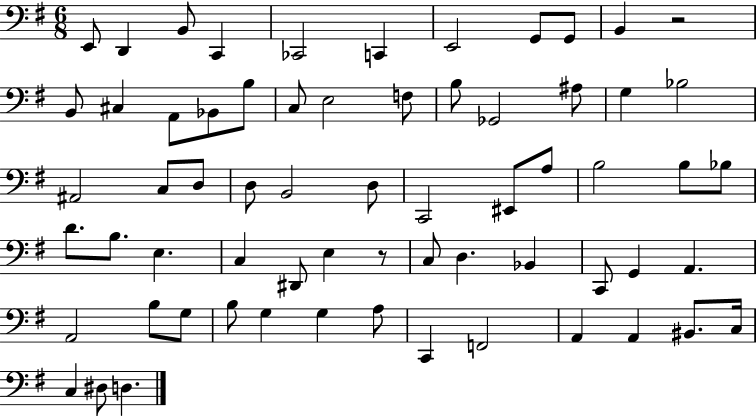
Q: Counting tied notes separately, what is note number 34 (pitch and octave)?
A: B3